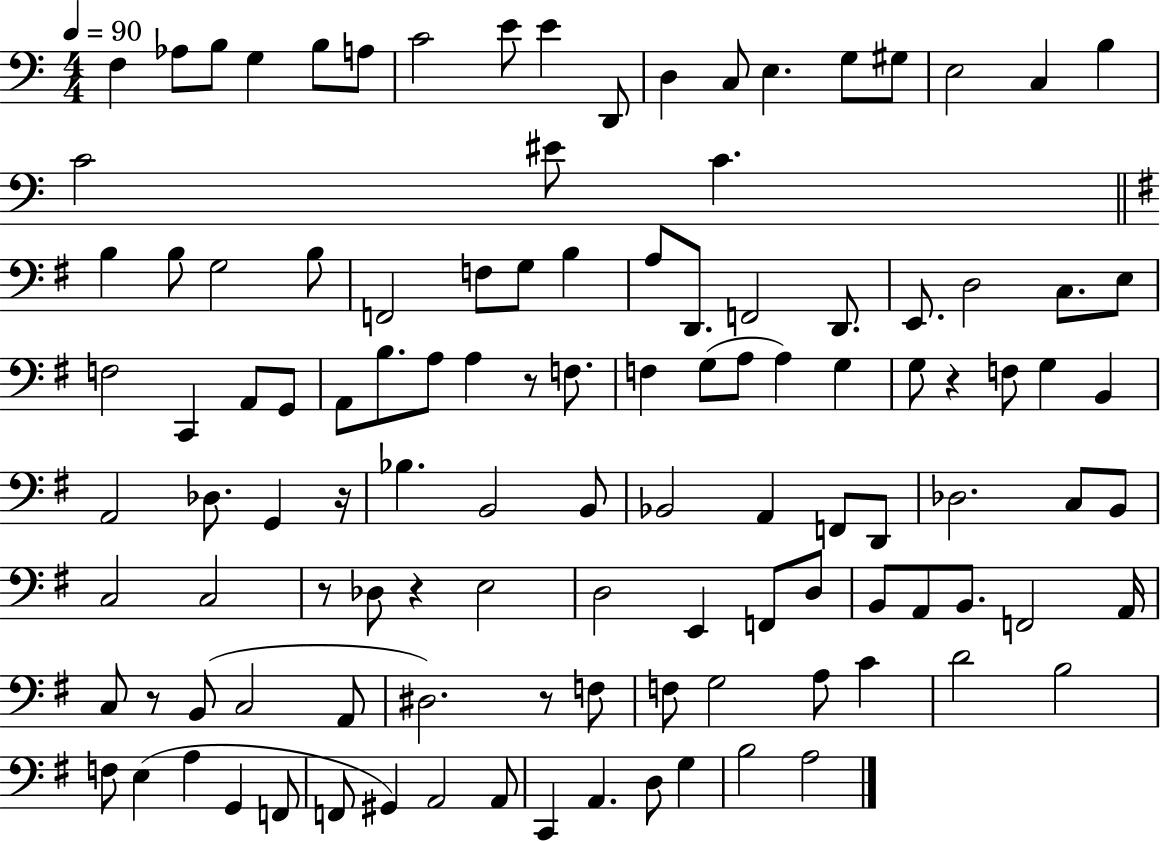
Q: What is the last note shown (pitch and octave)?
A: A3